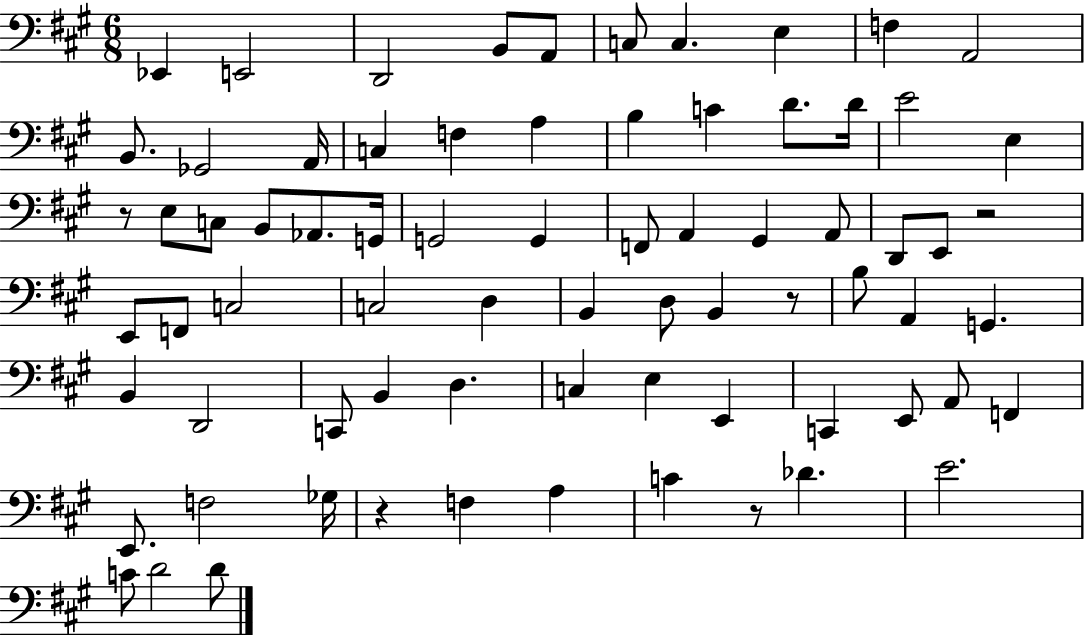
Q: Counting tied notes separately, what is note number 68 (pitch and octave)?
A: D4